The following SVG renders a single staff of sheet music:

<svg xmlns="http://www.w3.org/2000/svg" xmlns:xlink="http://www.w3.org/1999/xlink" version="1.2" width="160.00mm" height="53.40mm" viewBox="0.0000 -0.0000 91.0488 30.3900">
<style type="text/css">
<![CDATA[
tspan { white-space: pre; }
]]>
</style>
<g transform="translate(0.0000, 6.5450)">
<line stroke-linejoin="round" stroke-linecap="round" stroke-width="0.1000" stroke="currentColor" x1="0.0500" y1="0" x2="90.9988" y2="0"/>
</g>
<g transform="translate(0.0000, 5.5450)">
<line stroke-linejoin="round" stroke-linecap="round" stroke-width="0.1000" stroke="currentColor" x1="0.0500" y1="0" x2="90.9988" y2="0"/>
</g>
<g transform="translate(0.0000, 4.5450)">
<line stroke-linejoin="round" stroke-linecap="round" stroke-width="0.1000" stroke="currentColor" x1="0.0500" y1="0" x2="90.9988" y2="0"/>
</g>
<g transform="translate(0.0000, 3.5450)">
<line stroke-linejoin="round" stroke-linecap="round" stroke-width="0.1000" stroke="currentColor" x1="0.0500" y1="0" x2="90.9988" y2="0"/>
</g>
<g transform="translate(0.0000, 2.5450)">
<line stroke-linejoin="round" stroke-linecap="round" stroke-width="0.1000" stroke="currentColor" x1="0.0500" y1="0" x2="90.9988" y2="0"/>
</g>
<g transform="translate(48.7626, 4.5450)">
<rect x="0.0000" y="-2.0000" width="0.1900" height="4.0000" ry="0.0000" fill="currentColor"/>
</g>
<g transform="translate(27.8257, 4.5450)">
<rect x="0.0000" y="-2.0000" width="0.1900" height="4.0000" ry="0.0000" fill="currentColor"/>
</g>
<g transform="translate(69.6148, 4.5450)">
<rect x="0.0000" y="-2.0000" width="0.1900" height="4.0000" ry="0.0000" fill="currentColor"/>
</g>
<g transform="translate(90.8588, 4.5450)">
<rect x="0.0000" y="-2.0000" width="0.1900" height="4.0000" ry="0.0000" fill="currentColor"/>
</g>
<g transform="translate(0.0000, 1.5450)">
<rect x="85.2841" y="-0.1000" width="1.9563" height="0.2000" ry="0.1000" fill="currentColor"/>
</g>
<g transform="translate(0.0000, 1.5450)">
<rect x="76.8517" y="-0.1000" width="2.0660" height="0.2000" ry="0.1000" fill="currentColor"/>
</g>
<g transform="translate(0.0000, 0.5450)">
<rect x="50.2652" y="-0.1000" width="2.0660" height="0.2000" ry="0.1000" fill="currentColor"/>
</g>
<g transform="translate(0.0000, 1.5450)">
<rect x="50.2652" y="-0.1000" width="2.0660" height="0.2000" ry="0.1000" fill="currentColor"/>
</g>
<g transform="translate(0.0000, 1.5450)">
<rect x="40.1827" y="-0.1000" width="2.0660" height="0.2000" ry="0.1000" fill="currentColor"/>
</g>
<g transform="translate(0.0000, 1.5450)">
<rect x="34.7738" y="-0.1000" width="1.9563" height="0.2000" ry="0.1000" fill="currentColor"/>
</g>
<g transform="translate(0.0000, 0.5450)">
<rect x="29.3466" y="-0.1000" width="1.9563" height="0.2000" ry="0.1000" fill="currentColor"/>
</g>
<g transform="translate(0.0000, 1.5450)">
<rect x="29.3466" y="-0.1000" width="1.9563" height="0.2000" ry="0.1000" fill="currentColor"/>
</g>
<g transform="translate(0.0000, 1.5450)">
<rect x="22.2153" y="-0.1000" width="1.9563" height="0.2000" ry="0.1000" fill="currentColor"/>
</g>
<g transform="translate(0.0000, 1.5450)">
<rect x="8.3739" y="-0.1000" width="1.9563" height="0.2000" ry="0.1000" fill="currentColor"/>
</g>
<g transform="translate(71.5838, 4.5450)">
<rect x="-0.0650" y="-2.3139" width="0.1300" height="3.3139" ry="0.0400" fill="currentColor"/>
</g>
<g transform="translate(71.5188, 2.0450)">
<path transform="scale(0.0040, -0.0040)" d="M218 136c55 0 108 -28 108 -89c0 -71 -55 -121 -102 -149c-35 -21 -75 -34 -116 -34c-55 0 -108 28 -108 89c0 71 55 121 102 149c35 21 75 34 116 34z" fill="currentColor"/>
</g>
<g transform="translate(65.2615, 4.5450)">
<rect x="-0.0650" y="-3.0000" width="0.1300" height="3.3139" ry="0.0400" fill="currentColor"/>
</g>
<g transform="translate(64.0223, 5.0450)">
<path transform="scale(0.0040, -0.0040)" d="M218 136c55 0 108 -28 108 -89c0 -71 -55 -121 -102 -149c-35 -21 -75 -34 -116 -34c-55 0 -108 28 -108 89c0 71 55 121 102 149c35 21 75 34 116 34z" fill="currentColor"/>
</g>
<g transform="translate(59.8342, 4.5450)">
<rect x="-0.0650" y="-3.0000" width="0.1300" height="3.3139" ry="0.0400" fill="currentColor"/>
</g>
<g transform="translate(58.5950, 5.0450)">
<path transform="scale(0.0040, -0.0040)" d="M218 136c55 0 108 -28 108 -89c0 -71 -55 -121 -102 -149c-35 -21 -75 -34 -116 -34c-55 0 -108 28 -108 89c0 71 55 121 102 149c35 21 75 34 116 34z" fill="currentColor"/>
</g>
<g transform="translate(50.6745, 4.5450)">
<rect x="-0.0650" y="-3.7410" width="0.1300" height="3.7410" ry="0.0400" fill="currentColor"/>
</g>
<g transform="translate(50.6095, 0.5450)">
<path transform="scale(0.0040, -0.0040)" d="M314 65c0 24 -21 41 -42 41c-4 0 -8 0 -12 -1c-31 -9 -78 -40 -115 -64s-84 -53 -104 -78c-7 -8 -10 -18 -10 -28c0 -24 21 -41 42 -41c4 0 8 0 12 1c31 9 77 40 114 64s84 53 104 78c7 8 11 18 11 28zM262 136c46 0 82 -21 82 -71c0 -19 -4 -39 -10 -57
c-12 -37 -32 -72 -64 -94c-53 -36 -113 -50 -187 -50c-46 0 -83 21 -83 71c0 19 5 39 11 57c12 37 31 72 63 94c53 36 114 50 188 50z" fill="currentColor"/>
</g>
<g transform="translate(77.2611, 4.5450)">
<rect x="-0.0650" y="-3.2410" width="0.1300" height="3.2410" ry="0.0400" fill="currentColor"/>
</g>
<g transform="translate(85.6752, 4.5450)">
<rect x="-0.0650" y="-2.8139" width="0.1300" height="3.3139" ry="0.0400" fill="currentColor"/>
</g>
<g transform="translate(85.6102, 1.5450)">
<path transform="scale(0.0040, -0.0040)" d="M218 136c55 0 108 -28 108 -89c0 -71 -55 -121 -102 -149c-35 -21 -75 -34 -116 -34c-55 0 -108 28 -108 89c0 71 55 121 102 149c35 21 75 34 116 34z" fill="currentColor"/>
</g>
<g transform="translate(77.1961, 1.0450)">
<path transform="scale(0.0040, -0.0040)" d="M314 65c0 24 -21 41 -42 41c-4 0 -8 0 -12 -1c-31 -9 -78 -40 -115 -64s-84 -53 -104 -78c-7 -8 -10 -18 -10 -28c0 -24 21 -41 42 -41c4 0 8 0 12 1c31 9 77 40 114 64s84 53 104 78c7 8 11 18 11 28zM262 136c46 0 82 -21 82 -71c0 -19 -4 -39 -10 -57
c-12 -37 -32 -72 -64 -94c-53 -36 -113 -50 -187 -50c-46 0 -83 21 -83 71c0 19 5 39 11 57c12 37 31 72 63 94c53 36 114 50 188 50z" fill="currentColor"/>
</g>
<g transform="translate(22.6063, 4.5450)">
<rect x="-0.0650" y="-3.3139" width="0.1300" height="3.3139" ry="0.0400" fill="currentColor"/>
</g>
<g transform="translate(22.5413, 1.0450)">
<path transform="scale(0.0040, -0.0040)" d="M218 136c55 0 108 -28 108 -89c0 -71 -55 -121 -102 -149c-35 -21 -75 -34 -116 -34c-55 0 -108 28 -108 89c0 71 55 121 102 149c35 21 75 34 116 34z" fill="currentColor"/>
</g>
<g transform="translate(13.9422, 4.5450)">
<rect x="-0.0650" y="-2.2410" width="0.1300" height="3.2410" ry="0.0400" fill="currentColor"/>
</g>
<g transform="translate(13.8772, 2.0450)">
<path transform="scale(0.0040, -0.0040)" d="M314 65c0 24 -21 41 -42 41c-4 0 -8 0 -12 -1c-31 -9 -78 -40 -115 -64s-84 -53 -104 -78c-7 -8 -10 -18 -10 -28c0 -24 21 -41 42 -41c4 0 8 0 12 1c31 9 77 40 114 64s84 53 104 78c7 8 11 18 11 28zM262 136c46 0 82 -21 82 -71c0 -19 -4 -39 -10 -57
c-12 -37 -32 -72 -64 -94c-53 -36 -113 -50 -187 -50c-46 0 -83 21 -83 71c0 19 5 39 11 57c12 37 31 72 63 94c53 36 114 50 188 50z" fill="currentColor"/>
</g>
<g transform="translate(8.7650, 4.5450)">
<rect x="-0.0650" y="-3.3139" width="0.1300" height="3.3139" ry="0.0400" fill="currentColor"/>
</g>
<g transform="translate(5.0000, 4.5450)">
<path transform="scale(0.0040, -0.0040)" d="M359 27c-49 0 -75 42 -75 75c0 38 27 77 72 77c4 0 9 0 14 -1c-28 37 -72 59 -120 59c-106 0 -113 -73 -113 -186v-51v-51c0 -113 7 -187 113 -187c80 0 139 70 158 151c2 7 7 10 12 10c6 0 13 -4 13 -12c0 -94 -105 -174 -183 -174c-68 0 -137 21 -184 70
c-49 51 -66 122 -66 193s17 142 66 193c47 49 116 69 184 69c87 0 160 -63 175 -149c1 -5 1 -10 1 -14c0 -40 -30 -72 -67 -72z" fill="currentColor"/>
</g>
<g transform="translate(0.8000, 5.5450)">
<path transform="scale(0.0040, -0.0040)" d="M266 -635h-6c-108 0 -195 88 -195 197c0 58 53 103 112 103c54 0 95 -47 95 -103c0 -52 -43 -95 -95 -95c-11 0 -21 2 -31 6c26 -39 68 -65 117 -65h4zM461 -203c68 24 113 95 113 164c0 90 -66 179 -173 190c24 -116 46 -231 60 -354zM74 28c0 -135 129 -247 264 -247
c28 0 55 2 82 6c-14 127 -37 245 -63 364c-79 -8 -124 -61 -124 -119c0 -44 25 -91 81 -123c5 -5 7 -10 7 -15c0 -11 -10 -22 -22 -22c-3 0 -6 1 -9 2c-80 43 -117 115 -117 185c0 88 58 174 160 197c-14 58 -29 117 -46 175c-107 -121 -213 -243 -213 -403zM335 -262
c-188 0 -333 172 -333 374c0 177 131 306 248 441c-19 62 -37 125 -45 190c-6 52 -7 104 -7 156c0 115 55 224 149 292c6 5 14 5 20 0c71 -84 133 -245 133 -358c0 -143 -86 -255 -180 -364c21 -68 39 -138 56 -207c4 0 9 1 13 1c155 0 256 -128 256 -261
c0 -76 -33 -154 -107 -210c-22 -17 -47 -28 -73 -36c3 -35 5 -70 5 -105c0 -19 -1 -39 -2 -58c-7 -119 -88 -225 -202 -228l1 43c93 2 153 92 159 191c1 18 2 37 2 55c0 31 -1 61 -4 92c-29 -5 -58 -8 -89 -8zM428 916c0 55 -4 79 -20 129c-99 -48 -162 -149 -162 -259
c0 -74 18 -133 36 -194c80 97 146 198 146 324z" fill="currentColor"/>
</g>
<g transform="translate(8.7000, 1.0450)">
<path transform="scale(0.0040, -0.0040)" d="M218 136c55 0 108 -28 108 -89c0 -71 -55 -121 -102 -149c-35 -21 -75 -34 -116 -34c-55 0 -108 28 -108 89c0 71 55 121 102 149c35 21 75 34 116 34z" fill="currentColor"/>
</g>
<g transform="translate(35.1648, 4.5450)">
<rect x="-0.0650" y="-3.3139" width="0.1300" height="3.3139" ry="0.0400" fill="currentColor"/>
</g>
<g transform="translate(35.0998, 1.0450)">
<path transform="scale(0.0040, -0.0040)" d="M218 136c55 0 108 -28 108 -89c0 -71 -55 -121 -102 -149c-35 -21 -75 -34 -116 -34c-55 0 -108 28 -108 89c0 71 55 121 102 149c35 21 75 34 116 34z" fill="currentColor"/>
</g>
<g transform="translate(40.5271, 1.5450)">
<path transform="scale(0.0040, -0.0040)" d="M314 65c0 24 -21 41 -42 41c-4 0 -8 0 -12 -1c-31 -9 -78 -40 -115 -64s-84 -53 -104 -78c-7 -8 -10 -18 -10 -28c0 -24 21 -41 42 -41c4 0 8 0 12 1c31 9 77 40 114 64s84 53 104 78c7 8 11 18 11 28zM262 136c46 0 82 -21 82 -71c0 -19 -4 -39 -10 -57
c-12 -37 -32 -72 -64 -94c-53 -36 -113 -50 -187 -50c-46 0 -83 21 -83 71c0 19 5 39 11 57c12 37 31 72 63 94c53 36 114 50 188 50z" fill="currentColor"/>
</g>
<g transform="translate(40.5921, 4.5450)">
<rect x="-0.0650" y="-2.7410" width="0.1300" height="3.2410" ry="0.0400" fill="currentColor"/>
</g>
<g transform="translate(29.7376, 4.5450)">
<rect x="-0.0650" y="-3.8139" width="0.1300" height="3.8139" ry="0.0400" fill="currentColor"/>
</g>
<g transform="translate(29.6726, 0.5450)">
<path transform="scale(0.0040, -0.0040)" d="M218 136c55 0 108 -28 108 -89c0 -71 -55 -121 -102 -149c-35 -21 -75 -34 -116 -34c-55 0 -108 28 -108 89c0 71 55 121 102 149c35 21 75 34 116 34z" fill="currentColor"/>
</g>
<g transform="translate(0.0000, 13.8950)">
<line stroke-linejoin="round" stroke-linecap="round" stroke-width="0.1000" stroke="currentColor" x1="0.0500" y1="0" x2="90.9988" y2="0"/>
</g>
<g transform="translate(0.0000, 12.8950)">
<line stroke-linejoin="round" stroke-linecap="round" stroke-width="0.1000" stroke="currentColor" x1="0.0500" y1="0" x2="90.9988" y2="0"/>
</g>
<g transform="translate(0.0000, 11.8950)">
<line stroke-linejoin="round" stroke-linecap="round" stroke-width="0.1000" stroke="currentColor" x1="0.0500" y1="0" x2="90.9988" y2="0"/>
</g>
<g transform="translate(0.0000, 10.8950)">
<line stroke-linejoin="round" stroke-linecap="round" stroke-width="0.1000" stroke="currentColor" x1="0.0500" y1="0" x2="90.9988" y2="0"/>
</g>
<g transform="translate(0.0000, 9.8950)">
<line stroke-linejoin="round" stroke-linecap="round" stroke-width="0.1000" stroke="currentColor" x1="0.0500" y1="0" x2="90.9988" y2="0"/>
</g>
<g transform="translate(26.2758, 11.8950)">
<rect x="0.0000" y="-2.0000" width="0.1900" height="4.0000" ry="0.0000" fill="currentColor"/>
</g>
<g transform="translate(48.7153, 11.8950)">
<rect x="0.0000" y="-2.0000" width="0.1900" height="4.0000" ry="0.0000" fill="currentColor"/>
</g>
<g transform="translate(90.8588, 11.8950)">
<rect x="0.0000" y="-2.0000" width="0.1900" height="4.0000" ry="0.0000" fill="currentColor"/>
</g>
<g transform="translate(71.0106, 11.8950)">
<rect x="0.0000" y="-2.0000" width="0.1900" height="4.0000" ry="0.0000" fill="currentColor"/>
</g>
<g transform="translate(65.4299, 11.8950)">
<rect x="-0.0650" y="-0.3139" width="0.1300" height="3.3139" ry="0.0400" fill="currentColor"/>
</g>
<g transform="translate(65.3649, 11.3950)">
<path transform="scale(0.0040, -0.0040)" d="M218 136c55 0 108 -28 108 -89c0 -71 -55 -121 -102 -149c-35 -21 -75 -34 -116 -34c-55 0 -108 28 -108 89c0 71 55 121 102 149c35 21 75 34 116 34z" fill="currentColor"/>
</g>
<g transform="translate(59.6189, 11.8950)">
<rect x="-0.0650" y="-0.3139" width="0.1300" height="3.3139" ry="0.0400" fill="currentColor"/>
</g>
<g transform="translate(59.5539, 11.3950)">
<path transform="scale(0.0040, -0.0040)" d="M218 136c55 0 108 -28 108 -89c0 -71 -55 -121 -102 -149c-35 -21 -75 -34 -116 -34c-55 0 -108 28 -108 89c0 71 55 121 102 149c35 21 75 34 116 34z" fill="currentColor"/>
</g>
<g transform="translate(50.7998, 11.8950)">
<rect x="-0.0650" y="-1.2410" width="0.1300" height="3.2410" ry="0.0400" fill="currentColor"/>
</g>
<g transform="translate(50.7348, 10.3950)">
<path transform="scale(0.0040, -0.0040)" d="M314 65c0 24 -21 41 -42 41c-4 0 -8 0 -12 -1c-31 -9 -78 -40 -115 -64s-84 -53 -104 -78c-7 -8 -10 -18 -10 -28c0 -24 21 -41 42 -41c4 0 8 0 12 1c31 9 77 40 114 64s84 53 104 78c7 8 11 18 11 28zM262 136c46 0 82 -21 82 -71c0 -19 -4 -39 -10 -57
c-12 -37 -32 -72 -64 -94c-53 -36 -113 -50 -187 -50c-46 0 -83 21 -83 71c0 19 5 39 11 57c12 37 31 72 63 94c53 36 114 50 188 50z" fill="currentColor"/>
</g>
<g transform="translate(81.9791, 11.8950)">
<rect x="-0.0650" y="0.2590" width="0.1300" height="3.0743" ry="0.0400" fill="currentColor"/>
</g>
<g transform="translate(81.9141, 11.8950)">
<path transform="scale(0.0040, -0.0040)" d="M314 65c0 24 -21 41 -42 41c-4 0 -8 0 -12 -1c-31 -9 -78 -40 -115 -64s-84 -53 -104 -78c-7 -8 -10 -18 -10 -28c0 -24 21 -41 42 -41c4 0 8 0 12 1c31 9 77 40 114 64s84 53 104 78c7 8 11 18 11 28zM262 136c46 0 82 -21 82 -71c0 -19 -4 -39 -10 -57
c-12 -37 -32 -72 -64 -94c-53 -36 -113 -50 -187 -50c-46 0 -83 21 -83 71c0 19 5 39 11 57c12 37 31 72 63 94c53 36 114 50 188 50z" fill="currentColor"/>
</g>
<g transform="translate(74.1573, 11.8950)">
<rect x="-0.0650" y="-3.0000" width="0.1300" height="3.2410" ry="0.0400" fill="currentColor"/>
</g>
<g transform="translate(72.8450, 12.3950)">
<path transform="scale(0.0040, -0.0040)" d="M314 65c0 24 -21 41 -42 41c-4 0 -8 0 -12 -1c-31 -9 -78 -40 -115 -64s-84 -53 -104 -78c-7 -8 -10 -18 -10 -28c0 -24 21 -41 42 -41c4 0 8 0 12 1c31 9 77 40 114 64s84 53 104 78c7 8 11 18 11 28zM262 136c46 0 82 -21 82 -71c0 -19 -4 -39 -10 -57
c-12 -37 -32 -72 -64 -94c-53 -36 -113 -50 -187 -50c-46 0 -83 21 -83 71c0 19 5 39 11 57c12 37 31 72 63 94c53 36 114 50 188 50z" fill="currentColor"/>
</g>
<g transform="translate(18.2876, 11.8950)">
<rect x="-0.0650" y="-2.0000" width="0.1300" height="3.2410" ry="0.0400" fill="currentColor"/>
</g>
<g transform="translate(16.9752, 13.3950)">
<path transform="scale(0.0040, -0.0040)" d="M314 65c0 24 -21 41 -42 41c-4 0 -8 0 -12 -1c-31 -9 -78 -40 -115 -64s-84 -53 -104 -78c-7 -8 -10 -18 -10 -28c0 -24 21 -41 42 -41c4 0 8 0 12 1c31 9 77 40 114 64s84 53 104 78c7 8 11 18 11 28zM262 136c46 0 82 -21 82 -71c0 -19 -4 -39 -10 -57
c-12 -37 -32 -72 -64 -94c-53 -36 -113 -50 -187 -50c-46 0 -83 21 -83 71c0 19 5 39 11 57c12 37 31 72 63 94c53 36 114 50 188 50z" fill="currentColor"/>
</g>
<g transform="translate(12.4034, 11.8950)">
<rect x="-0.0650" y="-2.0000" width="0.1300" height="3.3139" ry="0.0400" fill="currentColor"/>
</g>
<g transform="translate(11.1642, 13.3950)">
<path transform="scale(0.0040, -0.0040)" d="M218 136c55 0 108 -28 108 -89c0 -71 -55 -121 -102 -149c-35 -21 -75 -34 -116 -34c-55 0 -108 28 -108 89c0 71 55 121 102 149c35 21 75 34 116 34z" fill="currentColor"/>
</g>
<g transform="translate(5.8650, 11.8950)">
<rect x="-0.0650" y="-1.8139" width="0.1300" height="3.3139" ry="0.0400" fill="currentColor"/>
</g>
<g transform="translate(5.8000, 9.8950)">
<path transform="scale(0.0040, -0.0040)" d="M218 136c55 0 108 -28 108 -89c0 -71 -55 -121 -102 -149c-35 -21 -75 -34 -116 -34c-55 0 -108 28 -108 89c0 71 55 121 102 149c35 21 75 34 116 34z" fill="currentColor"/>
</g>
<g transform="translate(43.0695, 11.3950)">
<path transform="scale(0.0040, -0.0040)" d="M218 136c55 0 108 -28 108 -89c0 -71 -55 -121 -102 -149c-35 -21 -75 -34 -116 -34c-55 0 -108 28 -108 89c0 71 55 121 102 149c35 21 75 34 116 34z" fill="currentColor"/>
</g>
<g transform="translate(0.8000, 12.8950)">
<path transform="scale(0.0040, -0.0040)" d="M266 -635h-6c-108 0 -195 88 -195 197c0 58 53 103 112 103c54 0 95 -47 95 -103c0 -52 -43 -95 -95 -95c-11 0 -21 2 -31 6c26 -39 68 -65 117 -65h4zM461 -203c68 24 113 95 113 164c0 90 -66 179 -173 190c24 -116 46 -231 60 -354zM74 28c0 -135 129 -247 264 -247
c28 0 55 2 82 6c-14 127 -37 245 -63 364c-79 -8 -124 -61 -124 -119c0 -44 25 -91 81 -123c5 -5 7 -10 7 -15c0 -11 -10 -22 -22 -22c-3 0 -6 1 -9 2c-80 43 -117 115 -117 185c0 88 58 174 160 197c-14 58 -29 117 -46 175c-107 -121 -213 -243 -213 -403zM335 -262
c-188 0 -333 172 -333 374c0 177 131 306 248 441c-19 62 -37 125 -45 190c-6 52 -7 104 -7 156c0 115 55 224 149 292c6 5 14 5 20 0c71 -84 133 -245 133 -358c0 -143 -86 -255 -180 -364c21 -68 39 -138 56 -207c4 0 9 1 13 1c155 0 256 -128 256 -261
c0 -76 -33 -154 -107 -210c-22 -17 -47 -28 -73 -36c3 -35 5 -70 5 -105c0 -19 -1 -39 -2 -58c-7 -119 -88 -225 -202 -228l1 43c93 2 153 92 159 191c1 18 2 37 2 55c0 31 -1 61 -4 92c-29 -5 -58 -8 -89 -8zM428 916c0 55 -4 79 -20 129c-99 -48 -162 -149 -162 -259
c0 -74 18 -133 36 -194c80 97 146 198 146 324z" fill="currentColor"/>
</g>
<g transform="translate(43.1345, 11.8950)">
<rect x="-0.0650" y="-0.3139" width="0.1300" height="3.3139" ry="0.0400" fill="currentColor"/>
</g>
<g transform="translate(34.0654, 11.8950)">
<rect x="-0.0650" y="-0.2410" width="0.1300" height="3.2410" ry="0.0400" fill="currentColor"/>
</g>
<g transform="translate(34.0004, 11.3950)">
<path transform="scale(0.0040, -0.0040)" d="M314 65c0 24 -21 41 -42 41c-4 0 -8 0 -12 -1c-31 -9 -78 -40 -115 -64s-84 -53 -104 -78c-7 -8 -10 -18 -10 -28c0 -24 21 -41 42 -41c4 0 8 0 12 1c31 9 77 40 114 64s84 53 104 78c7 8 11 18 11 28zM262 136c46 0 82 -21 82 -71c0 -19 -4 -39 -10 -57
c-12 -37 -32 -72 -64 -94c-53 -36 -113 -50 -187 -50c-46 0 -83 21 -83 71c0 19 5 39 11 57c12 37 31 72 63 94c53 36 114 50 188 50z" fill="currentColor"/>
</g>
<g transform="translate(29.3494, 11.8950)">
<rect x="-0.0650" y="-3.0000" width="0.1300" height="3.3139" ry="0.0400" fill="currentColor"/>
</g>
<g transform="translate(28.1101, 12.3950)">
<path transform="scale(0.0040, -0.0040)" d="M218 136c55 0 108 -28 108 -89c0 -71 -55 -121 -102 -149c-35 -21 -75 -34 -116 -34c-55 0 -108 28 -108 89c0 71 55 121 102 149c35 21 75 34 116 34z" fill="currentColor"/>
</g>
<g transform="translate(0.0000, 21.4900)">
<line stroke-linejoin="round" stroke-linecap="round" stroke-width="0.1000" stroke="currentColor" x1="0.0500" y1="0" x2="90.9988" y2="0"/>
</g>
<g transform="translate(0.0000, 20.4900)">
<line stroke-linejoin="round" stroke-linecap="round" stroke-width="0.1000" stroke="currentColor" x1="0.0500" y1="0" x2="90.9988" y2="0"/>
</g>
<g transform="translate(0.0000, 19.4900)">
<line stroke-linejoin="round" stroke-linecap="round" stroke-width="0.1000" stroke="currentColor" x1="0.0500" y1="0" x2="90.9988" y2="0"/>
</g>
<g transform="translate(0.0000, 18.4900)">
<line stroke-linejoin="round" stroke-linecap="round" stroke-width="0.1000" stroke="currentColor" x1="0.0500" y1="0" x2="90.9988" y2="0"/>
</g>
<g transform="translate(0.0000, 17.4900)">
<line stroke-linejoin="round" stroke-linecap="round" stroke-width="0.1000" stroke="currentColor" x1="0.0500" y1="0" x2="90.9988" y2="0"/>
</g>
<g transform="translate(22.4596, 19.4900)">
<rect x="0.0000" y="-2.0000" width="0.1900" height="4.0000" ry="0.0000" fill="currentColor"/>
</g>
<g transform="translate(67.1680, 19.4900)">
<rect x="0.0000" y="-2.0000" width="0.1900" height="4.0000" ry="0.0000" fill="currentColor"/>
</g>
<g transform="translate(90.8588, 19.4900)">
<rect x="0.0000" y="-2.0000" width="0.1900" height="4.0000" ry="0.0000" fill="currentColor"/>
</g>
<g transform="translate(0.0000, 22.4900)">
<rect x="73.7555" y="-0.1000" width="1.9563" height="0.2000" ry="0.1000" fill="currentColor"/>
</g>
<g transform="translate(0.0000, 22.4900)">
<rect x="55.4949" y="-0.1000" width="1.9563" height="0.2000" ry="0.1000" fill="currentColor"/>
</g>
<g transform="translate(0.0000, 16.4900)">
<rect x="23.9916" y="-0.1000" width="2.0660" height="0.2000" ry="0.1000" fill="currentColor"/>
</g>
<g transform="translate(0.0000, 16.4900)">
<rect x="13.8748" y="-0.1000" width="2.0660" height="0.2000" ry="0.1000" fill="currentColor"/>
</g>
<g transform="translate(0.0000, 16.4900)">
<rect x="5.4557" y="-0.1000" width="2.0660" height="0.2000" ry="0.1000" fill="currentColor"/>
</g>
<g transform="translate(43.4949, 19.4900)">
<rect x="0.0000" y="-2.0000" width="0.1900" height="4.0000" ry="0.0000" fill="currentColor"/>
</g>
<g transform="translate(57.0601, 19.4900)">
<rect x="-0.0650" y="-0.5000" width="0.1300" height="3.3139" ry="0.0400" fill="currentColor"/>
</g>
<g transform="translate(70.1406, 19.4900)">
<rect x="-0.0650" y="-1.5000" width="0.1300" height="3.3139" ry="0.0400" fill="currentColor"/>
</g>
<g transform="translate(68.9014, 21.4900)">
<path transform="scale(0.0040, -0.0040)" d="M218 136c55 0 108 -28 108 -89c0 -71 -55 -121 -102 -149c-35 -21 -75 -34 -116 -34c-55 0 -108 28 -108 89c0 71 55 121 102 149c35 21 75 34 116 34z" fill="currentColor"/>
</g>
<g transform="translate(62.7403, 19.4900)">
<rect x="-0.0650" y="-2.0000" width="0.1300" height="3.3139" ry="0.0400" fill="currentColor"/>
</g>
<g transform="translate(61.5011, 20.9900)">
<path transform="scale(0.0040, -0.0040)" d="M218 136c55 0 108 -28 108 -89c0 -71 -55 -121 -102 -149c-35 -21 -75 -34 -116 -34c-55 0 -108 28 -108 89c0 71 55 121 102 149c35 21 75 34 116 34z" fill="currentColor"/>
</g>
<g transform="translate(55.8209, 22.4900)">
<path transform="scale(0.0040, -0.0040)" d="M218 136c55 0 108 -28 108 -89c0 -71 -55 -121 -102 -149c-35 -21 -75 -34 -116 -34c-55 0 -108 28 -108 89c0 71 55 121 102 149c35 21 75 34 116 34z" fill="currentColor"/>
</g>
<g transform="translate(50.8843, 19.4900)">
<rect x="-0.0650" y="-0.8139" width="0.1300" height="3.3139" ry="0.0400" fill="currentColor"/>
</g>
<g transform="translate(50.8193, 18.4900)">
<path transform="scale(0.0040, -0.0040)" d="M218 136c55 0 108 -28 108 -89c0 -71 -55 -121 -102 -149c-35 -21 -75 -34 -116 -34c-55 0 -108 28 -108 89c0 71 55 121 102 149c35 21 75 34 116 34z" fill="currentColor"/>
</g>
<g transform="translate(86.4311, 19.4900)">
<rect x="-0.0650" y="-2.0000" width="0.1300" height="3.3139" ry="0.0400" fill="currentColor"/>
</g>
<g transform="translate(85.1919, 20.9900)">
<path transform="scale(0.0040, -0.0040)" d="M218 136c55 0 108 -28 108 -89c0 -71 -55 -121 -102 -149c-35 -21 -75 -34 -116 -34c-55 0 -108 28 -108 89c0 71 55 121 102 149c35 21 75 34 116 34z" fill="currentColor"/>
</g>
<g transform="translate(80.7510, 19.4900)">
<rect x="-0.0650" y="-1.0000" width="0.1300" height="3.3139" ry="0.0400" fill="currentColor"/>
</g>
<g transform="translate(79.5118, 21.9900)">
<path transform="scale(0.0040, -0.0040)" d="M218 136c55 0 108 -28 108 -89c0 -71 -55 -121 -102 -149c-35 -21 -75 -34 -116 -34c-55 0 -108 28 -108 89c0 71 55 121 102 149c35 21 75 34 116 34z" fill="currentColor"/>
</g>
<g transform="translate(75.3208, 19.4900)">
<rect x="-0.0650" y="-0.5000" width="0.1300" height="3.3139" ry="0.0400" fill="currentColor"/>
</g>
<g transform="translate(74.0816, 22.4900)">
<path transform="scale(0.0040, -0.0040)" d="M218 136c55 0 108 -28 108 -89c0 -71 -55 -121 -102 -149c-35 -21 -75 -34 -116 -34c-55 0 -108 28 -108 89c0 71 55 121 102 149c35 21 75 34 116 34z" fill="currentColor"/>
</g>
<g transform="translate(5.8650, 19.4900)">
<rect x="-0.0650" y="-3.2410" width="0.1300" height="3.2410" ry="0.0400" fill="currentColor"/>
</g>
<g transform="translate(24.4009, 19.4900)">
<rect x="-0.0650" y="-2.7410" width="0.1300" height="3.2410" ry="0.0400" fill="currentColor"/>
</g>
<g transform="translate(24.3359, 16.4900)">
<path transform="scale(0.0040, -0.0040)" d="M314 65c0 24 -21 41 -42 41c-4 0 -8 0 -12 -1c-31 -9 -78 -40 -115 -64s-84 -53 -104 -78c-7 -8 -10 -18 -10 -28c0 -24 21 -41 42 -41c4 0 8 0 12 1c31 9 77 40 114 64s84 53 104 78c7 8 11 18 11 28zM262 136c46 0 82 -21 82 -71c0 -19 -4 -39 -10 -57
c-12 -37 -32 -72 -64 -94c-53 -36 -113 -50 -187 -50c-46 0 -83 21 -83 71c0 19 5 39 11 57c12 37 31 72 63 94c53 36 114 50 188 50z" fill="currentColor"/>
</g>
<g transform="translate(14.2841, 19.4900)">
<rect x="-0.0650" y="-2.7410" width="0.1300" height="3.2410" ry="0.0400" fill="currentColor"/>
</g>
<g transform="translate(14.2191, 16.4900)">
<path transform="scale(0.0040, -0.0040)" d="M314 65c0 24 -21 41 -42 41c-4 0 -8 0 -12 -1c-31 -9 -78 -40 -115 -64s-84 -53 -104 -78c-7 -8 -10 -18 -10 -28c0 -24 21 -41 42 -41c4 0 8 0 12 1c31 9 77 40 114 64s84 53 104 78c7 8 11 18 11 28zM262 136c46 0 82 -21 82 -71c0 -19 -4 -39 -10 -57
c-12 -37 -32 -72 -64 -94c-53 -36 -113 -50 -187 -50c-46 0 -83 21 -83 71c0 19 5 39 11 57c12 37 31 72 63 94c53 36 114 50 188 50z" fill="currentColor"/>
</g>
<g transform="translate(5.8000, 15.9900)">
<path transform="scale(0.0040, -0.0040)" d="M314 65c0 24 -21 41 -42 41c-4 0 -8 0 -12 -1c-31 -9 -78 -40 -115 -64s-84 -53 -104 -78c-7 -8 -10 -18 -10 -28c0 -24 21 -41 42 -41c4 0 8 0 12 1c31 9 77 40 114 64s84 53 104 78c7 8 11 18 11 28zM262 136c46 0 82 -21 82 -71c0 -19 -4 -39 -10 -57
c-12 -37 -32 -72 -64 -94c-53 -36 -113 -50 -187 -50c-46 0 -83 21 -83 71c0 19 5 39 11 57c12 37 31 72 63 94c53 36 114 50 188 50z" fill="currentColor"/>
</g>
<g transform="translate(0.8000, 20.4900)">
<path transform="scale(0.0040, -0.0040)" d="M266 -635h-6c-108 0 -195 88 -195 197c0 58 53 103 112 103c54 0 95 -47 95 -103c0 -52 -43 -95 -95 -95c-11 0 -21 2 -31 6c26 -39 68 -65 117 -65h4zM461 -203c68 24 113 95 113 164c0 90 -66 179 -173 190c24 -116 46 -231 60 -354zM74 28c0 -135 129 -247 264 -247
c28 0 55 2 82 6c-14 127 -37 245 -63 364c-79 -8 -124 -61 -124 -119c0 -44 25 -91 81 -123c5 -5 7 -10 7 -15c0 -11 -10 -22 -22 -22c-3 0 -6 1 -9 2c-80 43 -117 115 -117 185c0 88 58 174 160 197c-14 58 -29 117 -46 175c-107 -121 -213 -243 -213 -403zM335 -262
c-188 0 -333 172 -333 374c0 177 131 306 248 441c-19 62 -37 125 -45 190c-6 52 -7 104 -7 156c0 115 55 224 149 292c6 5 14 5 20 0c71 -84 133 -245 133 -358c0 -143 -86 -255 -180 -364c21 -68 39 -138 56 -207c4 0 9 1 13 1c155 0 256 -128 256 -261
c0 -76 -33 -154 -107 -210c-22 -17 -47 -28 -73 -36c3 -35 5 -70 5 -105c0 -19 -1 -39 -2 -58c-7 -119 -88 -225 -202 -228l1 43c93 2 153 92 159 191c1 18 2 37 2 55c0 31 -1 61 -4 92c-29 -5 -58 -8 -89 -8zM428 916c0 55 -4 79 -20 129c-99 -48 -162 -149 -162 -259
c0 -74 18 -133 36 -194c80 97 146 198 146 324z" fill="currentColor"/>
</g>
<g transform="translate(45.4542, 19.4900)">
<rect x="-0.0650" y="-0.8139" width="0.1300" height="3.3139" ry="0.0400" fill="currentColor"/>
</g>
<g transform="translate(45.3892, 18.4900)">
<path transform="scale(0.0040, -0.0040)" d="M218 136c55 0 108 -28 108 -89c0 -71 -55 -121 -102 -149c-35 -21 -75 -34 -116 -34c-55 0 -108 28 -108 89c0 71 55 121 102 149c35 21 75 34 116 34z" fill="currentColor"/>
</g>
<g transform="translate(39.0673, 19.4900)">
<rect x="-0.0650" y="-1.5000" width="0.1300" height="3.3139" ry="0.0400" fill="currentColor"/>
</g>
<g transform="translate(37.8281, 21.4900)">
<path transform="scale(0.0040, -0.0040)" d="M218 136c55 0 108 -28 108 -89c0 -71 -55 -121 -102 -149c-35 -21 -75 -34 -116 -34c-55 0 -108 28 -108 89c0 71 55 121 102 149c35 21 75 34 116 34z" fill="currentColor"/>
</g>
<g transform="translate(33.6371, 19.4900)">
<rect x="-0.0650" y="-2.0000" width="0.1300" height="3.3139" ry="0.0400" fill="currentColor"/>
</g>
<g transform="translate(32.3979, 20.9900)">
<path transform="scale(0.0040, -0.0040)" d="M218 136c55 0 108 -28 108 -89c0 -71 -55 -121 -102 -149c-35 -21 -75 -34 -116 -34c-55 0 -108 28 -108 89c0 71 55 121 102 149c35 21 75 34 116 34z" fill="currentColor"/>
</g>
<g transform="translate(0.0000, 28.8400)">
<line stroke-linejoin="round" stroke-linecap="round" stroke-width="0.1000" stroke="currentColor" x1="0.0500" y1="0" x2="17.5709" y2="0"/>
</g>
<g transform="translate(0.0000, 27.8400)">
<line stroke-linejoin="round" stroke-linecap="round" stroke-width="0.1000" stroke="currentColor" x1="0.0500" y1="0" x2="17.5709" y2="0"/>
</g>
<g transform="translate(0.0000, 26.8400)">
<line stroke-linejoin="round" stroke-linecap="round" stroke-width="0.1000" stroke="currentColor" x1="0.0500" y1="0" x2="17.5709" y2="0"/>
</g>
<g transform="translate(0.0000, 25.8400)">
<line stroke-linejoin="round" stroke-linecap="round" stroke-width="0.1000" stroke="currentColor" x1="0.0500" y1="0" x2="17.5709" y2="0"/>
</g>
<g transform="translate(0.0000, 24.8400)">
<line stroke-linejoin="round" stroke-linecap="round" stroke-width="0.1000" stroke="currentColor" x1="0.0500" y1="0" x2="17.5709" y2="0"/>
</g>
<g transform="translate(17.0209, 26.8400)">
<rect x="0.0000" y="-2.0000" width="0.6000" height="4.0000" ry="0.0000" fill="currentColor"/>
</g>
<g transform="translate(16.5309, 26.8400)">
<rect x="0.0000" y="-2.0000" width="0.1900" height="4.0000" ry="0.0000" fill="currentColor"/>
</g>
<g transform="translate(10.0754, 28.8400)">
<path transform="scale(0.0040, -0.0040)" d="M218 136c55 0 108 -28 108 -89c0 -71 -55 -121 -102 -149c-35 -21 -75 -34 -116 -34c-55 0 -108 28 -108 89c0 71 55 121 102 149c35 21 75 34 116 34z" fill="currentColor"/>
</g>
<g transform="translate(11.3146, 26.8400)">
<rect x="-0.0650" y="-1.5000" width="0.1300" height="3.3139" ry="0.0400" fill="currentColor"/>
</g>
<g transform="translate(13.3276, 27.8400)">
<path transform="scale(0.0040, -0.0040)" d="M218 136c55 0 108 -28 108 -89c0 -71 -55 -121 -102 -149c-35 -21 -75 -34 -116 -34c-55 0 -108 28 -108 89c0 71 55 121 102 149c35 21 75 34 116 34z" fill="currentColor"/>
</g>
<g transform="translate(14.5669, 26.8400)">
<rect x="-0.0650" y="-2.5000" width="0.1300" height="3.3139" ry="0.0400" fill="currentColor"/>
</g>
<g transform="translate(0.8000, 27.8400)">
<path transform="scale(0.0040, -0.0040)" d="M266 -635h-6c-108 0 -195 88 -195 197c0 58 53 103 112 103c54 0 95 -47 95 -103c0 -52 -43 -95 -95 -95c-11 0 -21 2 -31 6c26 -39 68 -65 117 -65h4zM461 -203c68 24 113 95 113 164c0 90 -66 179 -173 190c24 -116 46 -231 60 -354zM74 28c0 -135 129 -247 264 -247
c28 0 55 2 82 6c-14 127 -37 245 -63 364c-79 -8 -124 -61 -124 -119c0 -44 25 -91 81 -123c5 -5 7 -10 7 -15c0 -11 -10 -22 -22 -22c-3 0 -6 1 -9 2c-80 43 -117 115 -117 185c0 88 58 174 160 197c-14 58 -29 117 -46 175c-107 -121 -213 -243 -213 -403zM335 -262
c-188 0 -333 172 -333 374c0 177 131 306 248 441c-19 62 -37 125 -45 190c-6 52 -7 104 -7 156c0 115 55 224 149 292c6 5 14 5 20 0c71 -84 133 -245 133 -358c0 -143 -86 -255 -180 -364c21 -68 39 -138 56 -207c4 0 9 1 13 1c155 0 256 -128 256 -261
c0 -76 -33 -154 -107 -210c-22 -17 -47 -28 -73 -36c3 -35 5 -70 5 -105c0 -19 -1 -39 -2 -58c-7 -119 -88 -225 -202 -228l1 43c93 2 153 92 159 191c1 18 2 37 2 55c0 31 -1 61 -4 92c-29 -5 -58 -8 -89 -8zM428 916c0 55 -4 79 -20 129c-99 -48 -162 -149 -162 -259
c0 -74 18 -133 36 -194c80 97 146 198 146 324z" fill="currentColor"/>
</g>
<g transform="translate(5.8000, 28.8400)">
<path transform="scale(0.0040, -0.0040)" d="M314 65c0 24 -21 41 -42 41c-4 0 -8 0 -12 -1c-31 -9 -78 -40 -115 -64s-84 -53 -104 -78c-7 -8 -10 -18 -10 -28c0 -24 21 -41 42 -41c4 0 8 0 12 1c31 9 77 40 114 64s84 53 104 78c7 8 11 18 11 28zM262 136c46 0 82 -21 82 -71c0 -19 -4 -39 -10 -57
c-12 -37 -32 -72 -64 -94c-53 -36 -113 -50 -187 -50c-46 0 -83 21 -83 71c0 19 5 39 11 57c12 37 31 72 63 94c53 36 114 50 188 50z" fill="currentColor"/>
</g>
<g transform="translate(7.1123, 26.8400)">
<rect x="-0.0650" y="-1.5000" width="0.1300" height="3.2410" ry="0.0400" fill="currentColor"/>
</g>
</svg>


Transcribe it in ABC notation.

X:1
T:
M:C
L:1/8
K:C
b2 g4 b2 | c'2 b2 a4 | c'4 A2 A2 | g2 b4 a2 |
f2 F2 F4 | A2 c4 c2 | e4 c2 c2 | A4 B4 |
b4 a4 | a4 F2 E2 | d2 d2 C2 F2 | E2 C2 D2 F2 |
E4 E2 G2 |]